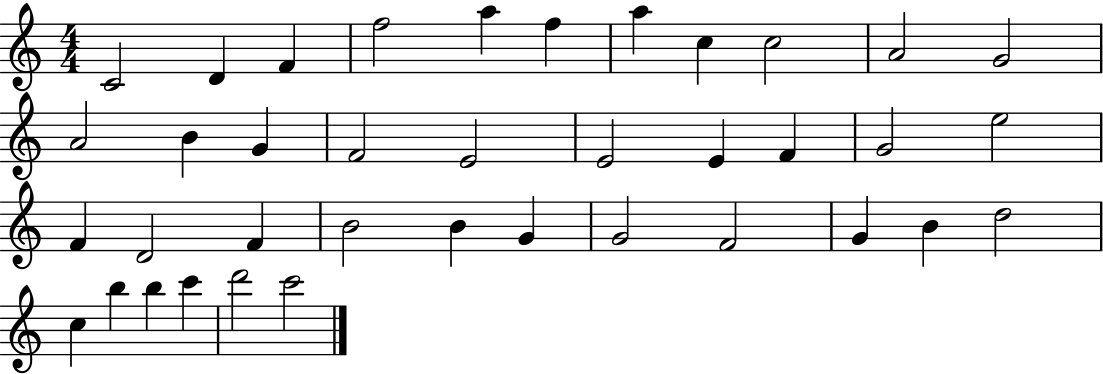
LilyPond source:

{
  \clef treble
  \numericTimeSignature
  \time 4/4
  \key c \major
  c'2 d'4 f'4 | f''2 a''4 f''4 | a''4 c''4 c''2 | a'2 g'2 | \break a'2 b'4 g'4 | f'2 e'2 | e'2 e'4 f'4 | g'2 e''2 | \break f'4 d'2 f'4 | b'2 b'4 g'4 | g'2 f'2 | g'4 b'4 d''2 | \break c''4 b''4 b''4 c'''4 | d'''2 c'''2 | \bar "|."
}